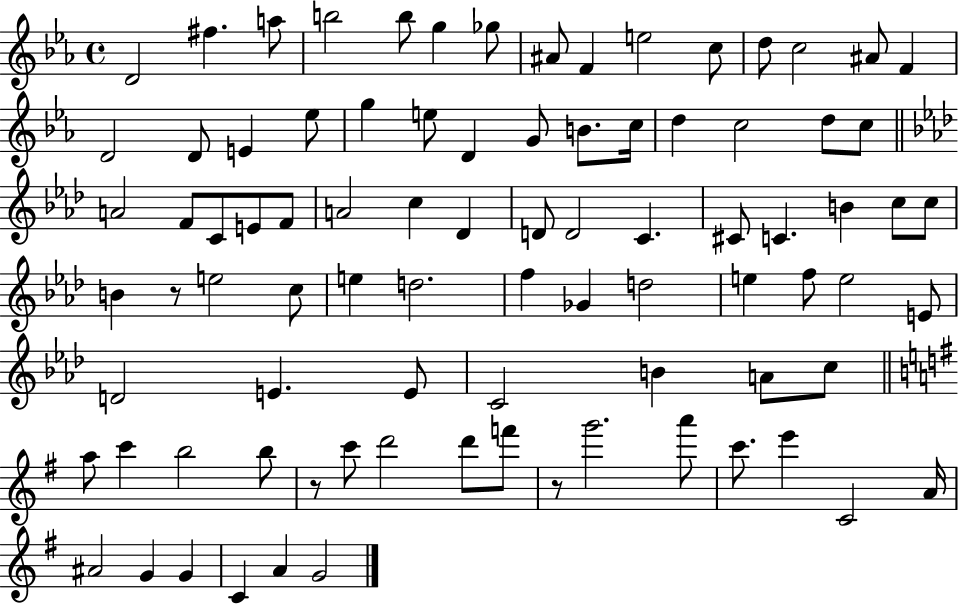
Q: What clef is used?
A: treble